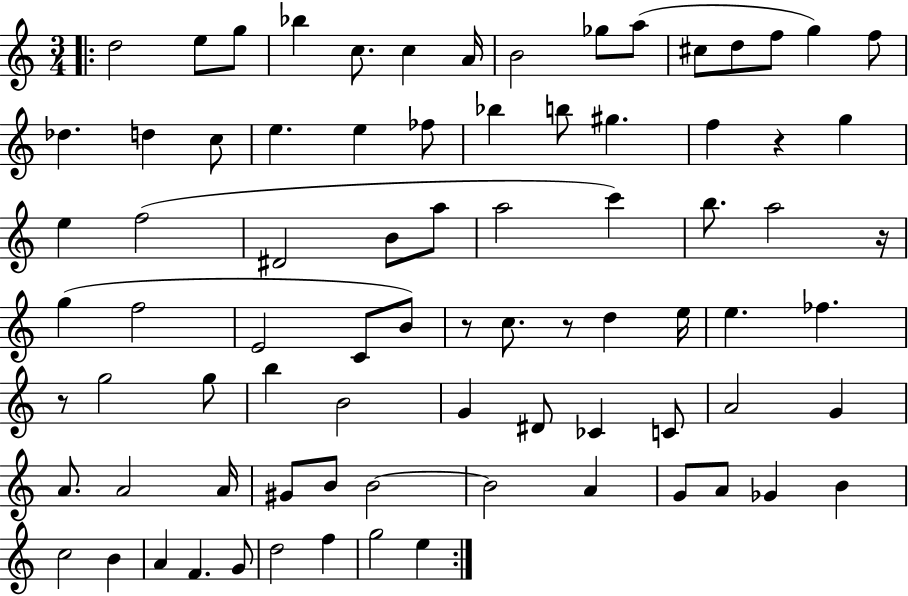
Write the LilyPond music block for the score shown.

{
  \clef treble
  \numericTimeSignature
  \time 3/4
  \key c \major
  \repeat volta 2 { \bar ".|:" d''2 e''8 g''8 | bes''4 c''8. c''4 a'16 | b'2 ges''8 a''8( | cis''8 d''8 f''8 g''4) f''8 | \break des''4. d''4 c''8 | e''4. e''4 fes''8 | bes''4 b''8 gis''4. | f''4 r4 g''4 | \break e''4 f''2( | dis'2 b'8 a''8 | a''2 c'''4) | b''8. a''2 r16 | \break g''4( f''2 | e'2 c'8 b'8) | r8 c''8. r8 d''4 e''16 | e''4. fes''4. | \break r8 g''2 g''8 | b''4 b'2 | g'4 dis'8 ces'4 c'8 | a'2 g'4 | \break a'8. a'2 a'16 | gis'8 b'8 b'2~ | b'2 a'4 | g'8 a'8 ges'4 b'4 | \break c''2 b'4 | a'4 f'4. g'8 | d''2 f''4 | g''2 e''4 | \break }
}